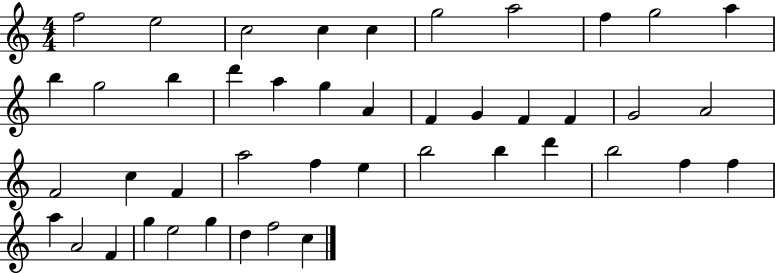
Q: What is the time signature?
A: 4/4